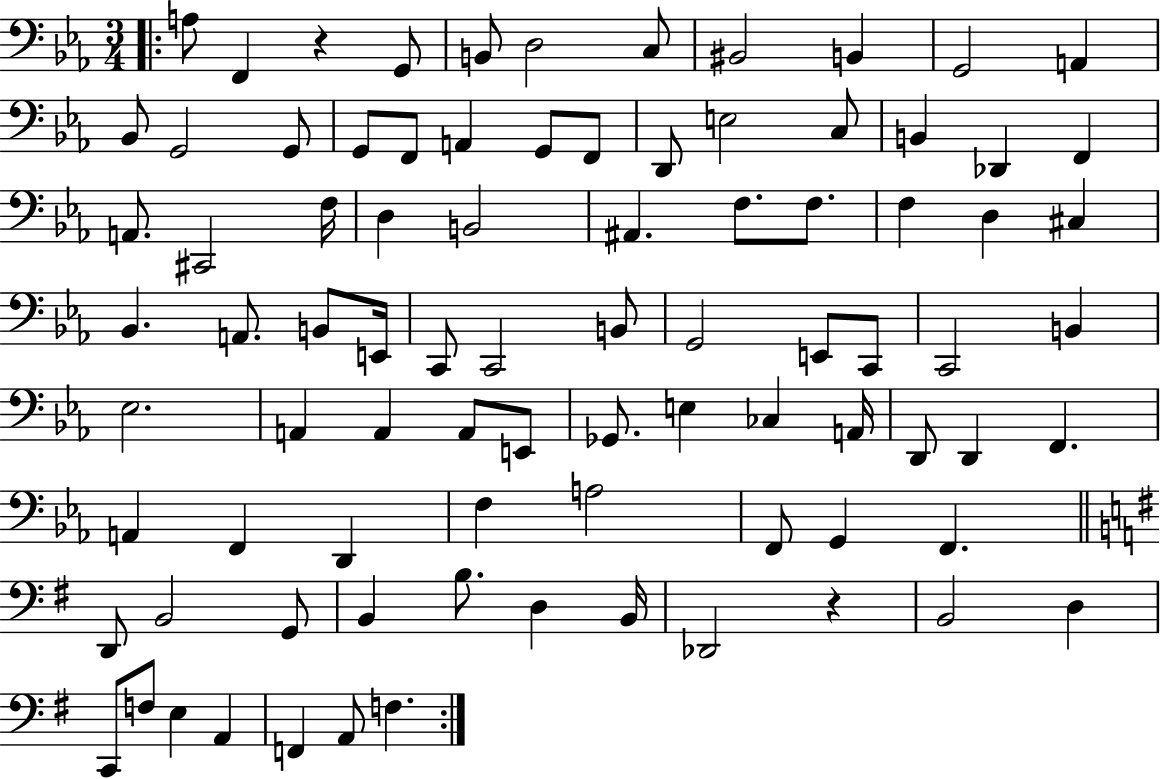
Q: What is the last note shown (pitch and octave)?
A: F3